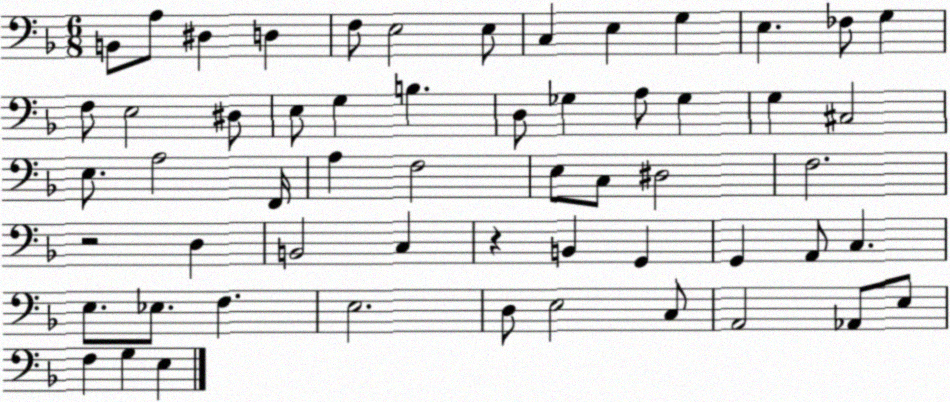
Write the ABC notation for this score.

X:1
T:
M:6/8
L:1/8
K:F clef=bass
=B,, A, ^D,2 =D,2 | F, E,4 E, | C,2 E,2 G,2 | E,3 _F, G,2 |
F, E,4 ^D, | E, G,2 =B,3 | D, _G,2 A, _G,2 | G,2 ^C,4 |
E,3/2 A,4 F,,/2 | A,2 F,4 | E, C, ^D,4 | F,6 |
z4 D,2 | =B,,4 C,2 | z2 =B,,2 G,,2 | G,,2 A,, C,3 |
E,3/2 _E,3/2 F,3 | E,6 | D, E,4 C, | A,,4 _A,, E, |
F,2 G,2 E,2 |]